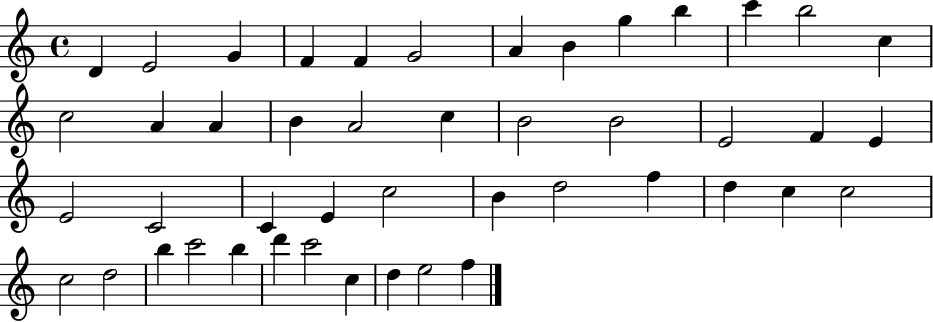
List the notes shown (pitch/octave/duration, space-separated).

D4/q E4/h G4/q F4/q F4/q G4/h A4/q B4/q G5/q B5/q C6/q B5/h C5/q C5/h A4/q A4/q B4/q A4/h C5/q B4/h B4/h E4/h F4/q E4/q E4/h C4/h C4/q E4/q C5/h B4/q D5/h F5/q D5/q C5/q C5/h C5/h D5/h B5/q C6/h B5/q D6/q C6/h C5/q D5/q E5/h F5/q